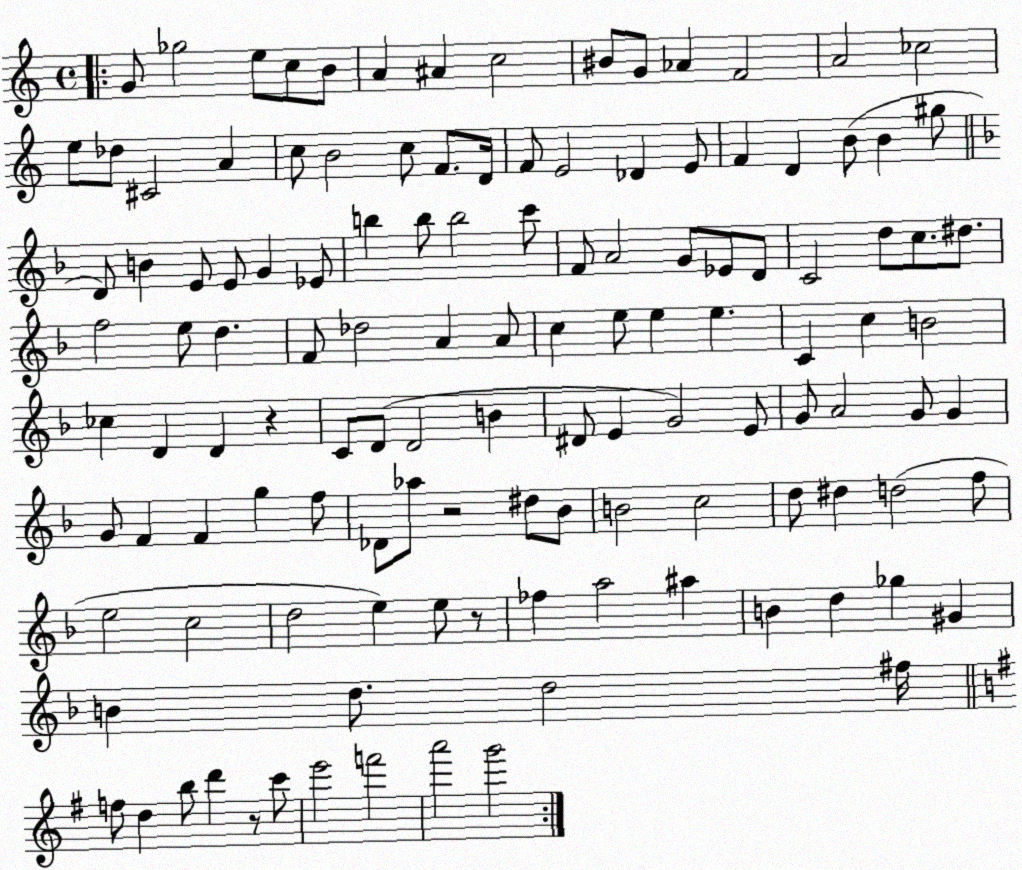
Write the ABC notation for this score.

X:1
T:
M:C
L:1/8
K:C
|: G _g4 e c B | A2 ^A2 c4 | ^B G _A2 F4 | A4 _c4 |
e _d ^C4 A2 | c B4 c F3/2 D/2 | F E4 _D2 E | F2 D2 (B B2 ^g ||
K:Dm
D) =B2 E E G2 _E | =b2 =b =b4 c' | F A4 G _E D | C4 d c3/2 ^d3/2 |
f4 e d3 | F _d4 A2 A | c2 e e2 e3 | C2 c2 =B4 |
_c2 D2 D2 z2 | C (D D4 =B2 | ^D E2 G4) E | G A4 G G2 |
G F2 F2 g2 f | _D _a z4 ^d B | =B4 c4 | d ^d2 (=d4 f |
e4 c4 | d4 e2) e z | _f2 a4 ^a2 | =B2 d2 _g2 ^G2 |
=B2 d3/2 d4 ^f/2 ||
K:G
=f d2 b d'2 z c' | e'4 =f'4 | a'4 g'4 :|